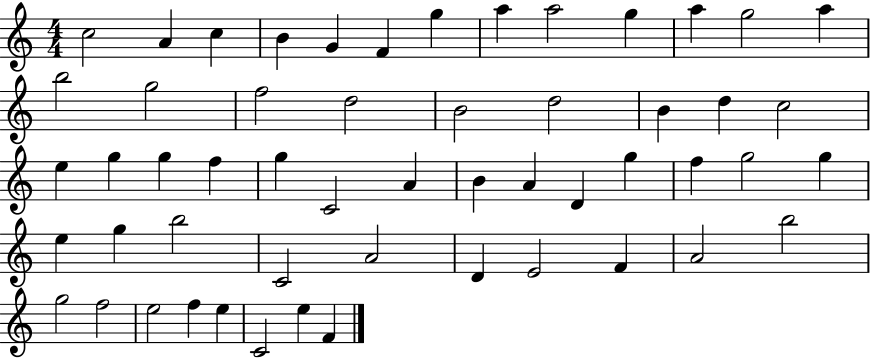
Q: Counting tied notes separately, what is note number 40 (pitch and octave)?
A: C4